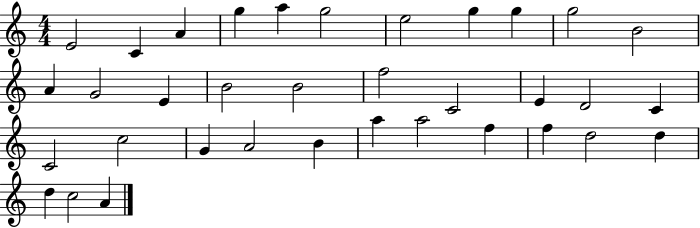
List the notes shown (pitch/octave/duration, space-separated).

E4/h C4/q A4/q G5/q A5/q G5/h E5/h G5/q G5/q G5/h B4/h A4/q G4/h E4/q B4/h B4/h F5/h C4/h E4/q D4/h C4/q C4/h C5/h G4/q A4/h B4/q A5/q A5/h F5/q F5/q D5/h D5/q D5/q C5/h A4/q